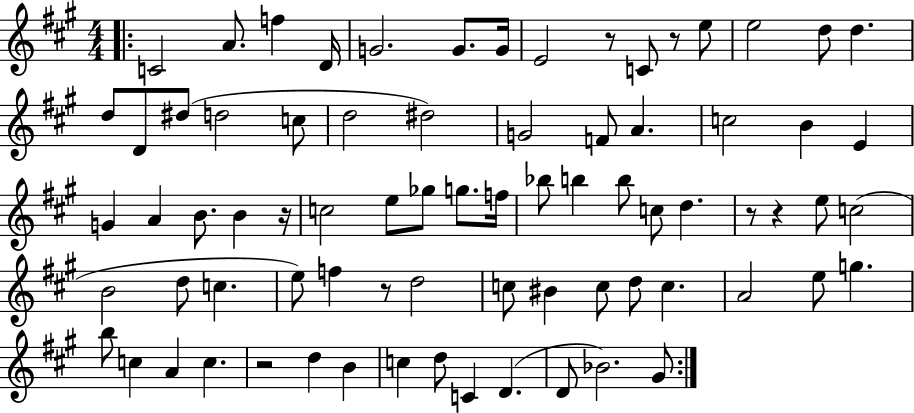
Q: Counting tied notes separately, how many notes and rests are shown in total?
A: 76